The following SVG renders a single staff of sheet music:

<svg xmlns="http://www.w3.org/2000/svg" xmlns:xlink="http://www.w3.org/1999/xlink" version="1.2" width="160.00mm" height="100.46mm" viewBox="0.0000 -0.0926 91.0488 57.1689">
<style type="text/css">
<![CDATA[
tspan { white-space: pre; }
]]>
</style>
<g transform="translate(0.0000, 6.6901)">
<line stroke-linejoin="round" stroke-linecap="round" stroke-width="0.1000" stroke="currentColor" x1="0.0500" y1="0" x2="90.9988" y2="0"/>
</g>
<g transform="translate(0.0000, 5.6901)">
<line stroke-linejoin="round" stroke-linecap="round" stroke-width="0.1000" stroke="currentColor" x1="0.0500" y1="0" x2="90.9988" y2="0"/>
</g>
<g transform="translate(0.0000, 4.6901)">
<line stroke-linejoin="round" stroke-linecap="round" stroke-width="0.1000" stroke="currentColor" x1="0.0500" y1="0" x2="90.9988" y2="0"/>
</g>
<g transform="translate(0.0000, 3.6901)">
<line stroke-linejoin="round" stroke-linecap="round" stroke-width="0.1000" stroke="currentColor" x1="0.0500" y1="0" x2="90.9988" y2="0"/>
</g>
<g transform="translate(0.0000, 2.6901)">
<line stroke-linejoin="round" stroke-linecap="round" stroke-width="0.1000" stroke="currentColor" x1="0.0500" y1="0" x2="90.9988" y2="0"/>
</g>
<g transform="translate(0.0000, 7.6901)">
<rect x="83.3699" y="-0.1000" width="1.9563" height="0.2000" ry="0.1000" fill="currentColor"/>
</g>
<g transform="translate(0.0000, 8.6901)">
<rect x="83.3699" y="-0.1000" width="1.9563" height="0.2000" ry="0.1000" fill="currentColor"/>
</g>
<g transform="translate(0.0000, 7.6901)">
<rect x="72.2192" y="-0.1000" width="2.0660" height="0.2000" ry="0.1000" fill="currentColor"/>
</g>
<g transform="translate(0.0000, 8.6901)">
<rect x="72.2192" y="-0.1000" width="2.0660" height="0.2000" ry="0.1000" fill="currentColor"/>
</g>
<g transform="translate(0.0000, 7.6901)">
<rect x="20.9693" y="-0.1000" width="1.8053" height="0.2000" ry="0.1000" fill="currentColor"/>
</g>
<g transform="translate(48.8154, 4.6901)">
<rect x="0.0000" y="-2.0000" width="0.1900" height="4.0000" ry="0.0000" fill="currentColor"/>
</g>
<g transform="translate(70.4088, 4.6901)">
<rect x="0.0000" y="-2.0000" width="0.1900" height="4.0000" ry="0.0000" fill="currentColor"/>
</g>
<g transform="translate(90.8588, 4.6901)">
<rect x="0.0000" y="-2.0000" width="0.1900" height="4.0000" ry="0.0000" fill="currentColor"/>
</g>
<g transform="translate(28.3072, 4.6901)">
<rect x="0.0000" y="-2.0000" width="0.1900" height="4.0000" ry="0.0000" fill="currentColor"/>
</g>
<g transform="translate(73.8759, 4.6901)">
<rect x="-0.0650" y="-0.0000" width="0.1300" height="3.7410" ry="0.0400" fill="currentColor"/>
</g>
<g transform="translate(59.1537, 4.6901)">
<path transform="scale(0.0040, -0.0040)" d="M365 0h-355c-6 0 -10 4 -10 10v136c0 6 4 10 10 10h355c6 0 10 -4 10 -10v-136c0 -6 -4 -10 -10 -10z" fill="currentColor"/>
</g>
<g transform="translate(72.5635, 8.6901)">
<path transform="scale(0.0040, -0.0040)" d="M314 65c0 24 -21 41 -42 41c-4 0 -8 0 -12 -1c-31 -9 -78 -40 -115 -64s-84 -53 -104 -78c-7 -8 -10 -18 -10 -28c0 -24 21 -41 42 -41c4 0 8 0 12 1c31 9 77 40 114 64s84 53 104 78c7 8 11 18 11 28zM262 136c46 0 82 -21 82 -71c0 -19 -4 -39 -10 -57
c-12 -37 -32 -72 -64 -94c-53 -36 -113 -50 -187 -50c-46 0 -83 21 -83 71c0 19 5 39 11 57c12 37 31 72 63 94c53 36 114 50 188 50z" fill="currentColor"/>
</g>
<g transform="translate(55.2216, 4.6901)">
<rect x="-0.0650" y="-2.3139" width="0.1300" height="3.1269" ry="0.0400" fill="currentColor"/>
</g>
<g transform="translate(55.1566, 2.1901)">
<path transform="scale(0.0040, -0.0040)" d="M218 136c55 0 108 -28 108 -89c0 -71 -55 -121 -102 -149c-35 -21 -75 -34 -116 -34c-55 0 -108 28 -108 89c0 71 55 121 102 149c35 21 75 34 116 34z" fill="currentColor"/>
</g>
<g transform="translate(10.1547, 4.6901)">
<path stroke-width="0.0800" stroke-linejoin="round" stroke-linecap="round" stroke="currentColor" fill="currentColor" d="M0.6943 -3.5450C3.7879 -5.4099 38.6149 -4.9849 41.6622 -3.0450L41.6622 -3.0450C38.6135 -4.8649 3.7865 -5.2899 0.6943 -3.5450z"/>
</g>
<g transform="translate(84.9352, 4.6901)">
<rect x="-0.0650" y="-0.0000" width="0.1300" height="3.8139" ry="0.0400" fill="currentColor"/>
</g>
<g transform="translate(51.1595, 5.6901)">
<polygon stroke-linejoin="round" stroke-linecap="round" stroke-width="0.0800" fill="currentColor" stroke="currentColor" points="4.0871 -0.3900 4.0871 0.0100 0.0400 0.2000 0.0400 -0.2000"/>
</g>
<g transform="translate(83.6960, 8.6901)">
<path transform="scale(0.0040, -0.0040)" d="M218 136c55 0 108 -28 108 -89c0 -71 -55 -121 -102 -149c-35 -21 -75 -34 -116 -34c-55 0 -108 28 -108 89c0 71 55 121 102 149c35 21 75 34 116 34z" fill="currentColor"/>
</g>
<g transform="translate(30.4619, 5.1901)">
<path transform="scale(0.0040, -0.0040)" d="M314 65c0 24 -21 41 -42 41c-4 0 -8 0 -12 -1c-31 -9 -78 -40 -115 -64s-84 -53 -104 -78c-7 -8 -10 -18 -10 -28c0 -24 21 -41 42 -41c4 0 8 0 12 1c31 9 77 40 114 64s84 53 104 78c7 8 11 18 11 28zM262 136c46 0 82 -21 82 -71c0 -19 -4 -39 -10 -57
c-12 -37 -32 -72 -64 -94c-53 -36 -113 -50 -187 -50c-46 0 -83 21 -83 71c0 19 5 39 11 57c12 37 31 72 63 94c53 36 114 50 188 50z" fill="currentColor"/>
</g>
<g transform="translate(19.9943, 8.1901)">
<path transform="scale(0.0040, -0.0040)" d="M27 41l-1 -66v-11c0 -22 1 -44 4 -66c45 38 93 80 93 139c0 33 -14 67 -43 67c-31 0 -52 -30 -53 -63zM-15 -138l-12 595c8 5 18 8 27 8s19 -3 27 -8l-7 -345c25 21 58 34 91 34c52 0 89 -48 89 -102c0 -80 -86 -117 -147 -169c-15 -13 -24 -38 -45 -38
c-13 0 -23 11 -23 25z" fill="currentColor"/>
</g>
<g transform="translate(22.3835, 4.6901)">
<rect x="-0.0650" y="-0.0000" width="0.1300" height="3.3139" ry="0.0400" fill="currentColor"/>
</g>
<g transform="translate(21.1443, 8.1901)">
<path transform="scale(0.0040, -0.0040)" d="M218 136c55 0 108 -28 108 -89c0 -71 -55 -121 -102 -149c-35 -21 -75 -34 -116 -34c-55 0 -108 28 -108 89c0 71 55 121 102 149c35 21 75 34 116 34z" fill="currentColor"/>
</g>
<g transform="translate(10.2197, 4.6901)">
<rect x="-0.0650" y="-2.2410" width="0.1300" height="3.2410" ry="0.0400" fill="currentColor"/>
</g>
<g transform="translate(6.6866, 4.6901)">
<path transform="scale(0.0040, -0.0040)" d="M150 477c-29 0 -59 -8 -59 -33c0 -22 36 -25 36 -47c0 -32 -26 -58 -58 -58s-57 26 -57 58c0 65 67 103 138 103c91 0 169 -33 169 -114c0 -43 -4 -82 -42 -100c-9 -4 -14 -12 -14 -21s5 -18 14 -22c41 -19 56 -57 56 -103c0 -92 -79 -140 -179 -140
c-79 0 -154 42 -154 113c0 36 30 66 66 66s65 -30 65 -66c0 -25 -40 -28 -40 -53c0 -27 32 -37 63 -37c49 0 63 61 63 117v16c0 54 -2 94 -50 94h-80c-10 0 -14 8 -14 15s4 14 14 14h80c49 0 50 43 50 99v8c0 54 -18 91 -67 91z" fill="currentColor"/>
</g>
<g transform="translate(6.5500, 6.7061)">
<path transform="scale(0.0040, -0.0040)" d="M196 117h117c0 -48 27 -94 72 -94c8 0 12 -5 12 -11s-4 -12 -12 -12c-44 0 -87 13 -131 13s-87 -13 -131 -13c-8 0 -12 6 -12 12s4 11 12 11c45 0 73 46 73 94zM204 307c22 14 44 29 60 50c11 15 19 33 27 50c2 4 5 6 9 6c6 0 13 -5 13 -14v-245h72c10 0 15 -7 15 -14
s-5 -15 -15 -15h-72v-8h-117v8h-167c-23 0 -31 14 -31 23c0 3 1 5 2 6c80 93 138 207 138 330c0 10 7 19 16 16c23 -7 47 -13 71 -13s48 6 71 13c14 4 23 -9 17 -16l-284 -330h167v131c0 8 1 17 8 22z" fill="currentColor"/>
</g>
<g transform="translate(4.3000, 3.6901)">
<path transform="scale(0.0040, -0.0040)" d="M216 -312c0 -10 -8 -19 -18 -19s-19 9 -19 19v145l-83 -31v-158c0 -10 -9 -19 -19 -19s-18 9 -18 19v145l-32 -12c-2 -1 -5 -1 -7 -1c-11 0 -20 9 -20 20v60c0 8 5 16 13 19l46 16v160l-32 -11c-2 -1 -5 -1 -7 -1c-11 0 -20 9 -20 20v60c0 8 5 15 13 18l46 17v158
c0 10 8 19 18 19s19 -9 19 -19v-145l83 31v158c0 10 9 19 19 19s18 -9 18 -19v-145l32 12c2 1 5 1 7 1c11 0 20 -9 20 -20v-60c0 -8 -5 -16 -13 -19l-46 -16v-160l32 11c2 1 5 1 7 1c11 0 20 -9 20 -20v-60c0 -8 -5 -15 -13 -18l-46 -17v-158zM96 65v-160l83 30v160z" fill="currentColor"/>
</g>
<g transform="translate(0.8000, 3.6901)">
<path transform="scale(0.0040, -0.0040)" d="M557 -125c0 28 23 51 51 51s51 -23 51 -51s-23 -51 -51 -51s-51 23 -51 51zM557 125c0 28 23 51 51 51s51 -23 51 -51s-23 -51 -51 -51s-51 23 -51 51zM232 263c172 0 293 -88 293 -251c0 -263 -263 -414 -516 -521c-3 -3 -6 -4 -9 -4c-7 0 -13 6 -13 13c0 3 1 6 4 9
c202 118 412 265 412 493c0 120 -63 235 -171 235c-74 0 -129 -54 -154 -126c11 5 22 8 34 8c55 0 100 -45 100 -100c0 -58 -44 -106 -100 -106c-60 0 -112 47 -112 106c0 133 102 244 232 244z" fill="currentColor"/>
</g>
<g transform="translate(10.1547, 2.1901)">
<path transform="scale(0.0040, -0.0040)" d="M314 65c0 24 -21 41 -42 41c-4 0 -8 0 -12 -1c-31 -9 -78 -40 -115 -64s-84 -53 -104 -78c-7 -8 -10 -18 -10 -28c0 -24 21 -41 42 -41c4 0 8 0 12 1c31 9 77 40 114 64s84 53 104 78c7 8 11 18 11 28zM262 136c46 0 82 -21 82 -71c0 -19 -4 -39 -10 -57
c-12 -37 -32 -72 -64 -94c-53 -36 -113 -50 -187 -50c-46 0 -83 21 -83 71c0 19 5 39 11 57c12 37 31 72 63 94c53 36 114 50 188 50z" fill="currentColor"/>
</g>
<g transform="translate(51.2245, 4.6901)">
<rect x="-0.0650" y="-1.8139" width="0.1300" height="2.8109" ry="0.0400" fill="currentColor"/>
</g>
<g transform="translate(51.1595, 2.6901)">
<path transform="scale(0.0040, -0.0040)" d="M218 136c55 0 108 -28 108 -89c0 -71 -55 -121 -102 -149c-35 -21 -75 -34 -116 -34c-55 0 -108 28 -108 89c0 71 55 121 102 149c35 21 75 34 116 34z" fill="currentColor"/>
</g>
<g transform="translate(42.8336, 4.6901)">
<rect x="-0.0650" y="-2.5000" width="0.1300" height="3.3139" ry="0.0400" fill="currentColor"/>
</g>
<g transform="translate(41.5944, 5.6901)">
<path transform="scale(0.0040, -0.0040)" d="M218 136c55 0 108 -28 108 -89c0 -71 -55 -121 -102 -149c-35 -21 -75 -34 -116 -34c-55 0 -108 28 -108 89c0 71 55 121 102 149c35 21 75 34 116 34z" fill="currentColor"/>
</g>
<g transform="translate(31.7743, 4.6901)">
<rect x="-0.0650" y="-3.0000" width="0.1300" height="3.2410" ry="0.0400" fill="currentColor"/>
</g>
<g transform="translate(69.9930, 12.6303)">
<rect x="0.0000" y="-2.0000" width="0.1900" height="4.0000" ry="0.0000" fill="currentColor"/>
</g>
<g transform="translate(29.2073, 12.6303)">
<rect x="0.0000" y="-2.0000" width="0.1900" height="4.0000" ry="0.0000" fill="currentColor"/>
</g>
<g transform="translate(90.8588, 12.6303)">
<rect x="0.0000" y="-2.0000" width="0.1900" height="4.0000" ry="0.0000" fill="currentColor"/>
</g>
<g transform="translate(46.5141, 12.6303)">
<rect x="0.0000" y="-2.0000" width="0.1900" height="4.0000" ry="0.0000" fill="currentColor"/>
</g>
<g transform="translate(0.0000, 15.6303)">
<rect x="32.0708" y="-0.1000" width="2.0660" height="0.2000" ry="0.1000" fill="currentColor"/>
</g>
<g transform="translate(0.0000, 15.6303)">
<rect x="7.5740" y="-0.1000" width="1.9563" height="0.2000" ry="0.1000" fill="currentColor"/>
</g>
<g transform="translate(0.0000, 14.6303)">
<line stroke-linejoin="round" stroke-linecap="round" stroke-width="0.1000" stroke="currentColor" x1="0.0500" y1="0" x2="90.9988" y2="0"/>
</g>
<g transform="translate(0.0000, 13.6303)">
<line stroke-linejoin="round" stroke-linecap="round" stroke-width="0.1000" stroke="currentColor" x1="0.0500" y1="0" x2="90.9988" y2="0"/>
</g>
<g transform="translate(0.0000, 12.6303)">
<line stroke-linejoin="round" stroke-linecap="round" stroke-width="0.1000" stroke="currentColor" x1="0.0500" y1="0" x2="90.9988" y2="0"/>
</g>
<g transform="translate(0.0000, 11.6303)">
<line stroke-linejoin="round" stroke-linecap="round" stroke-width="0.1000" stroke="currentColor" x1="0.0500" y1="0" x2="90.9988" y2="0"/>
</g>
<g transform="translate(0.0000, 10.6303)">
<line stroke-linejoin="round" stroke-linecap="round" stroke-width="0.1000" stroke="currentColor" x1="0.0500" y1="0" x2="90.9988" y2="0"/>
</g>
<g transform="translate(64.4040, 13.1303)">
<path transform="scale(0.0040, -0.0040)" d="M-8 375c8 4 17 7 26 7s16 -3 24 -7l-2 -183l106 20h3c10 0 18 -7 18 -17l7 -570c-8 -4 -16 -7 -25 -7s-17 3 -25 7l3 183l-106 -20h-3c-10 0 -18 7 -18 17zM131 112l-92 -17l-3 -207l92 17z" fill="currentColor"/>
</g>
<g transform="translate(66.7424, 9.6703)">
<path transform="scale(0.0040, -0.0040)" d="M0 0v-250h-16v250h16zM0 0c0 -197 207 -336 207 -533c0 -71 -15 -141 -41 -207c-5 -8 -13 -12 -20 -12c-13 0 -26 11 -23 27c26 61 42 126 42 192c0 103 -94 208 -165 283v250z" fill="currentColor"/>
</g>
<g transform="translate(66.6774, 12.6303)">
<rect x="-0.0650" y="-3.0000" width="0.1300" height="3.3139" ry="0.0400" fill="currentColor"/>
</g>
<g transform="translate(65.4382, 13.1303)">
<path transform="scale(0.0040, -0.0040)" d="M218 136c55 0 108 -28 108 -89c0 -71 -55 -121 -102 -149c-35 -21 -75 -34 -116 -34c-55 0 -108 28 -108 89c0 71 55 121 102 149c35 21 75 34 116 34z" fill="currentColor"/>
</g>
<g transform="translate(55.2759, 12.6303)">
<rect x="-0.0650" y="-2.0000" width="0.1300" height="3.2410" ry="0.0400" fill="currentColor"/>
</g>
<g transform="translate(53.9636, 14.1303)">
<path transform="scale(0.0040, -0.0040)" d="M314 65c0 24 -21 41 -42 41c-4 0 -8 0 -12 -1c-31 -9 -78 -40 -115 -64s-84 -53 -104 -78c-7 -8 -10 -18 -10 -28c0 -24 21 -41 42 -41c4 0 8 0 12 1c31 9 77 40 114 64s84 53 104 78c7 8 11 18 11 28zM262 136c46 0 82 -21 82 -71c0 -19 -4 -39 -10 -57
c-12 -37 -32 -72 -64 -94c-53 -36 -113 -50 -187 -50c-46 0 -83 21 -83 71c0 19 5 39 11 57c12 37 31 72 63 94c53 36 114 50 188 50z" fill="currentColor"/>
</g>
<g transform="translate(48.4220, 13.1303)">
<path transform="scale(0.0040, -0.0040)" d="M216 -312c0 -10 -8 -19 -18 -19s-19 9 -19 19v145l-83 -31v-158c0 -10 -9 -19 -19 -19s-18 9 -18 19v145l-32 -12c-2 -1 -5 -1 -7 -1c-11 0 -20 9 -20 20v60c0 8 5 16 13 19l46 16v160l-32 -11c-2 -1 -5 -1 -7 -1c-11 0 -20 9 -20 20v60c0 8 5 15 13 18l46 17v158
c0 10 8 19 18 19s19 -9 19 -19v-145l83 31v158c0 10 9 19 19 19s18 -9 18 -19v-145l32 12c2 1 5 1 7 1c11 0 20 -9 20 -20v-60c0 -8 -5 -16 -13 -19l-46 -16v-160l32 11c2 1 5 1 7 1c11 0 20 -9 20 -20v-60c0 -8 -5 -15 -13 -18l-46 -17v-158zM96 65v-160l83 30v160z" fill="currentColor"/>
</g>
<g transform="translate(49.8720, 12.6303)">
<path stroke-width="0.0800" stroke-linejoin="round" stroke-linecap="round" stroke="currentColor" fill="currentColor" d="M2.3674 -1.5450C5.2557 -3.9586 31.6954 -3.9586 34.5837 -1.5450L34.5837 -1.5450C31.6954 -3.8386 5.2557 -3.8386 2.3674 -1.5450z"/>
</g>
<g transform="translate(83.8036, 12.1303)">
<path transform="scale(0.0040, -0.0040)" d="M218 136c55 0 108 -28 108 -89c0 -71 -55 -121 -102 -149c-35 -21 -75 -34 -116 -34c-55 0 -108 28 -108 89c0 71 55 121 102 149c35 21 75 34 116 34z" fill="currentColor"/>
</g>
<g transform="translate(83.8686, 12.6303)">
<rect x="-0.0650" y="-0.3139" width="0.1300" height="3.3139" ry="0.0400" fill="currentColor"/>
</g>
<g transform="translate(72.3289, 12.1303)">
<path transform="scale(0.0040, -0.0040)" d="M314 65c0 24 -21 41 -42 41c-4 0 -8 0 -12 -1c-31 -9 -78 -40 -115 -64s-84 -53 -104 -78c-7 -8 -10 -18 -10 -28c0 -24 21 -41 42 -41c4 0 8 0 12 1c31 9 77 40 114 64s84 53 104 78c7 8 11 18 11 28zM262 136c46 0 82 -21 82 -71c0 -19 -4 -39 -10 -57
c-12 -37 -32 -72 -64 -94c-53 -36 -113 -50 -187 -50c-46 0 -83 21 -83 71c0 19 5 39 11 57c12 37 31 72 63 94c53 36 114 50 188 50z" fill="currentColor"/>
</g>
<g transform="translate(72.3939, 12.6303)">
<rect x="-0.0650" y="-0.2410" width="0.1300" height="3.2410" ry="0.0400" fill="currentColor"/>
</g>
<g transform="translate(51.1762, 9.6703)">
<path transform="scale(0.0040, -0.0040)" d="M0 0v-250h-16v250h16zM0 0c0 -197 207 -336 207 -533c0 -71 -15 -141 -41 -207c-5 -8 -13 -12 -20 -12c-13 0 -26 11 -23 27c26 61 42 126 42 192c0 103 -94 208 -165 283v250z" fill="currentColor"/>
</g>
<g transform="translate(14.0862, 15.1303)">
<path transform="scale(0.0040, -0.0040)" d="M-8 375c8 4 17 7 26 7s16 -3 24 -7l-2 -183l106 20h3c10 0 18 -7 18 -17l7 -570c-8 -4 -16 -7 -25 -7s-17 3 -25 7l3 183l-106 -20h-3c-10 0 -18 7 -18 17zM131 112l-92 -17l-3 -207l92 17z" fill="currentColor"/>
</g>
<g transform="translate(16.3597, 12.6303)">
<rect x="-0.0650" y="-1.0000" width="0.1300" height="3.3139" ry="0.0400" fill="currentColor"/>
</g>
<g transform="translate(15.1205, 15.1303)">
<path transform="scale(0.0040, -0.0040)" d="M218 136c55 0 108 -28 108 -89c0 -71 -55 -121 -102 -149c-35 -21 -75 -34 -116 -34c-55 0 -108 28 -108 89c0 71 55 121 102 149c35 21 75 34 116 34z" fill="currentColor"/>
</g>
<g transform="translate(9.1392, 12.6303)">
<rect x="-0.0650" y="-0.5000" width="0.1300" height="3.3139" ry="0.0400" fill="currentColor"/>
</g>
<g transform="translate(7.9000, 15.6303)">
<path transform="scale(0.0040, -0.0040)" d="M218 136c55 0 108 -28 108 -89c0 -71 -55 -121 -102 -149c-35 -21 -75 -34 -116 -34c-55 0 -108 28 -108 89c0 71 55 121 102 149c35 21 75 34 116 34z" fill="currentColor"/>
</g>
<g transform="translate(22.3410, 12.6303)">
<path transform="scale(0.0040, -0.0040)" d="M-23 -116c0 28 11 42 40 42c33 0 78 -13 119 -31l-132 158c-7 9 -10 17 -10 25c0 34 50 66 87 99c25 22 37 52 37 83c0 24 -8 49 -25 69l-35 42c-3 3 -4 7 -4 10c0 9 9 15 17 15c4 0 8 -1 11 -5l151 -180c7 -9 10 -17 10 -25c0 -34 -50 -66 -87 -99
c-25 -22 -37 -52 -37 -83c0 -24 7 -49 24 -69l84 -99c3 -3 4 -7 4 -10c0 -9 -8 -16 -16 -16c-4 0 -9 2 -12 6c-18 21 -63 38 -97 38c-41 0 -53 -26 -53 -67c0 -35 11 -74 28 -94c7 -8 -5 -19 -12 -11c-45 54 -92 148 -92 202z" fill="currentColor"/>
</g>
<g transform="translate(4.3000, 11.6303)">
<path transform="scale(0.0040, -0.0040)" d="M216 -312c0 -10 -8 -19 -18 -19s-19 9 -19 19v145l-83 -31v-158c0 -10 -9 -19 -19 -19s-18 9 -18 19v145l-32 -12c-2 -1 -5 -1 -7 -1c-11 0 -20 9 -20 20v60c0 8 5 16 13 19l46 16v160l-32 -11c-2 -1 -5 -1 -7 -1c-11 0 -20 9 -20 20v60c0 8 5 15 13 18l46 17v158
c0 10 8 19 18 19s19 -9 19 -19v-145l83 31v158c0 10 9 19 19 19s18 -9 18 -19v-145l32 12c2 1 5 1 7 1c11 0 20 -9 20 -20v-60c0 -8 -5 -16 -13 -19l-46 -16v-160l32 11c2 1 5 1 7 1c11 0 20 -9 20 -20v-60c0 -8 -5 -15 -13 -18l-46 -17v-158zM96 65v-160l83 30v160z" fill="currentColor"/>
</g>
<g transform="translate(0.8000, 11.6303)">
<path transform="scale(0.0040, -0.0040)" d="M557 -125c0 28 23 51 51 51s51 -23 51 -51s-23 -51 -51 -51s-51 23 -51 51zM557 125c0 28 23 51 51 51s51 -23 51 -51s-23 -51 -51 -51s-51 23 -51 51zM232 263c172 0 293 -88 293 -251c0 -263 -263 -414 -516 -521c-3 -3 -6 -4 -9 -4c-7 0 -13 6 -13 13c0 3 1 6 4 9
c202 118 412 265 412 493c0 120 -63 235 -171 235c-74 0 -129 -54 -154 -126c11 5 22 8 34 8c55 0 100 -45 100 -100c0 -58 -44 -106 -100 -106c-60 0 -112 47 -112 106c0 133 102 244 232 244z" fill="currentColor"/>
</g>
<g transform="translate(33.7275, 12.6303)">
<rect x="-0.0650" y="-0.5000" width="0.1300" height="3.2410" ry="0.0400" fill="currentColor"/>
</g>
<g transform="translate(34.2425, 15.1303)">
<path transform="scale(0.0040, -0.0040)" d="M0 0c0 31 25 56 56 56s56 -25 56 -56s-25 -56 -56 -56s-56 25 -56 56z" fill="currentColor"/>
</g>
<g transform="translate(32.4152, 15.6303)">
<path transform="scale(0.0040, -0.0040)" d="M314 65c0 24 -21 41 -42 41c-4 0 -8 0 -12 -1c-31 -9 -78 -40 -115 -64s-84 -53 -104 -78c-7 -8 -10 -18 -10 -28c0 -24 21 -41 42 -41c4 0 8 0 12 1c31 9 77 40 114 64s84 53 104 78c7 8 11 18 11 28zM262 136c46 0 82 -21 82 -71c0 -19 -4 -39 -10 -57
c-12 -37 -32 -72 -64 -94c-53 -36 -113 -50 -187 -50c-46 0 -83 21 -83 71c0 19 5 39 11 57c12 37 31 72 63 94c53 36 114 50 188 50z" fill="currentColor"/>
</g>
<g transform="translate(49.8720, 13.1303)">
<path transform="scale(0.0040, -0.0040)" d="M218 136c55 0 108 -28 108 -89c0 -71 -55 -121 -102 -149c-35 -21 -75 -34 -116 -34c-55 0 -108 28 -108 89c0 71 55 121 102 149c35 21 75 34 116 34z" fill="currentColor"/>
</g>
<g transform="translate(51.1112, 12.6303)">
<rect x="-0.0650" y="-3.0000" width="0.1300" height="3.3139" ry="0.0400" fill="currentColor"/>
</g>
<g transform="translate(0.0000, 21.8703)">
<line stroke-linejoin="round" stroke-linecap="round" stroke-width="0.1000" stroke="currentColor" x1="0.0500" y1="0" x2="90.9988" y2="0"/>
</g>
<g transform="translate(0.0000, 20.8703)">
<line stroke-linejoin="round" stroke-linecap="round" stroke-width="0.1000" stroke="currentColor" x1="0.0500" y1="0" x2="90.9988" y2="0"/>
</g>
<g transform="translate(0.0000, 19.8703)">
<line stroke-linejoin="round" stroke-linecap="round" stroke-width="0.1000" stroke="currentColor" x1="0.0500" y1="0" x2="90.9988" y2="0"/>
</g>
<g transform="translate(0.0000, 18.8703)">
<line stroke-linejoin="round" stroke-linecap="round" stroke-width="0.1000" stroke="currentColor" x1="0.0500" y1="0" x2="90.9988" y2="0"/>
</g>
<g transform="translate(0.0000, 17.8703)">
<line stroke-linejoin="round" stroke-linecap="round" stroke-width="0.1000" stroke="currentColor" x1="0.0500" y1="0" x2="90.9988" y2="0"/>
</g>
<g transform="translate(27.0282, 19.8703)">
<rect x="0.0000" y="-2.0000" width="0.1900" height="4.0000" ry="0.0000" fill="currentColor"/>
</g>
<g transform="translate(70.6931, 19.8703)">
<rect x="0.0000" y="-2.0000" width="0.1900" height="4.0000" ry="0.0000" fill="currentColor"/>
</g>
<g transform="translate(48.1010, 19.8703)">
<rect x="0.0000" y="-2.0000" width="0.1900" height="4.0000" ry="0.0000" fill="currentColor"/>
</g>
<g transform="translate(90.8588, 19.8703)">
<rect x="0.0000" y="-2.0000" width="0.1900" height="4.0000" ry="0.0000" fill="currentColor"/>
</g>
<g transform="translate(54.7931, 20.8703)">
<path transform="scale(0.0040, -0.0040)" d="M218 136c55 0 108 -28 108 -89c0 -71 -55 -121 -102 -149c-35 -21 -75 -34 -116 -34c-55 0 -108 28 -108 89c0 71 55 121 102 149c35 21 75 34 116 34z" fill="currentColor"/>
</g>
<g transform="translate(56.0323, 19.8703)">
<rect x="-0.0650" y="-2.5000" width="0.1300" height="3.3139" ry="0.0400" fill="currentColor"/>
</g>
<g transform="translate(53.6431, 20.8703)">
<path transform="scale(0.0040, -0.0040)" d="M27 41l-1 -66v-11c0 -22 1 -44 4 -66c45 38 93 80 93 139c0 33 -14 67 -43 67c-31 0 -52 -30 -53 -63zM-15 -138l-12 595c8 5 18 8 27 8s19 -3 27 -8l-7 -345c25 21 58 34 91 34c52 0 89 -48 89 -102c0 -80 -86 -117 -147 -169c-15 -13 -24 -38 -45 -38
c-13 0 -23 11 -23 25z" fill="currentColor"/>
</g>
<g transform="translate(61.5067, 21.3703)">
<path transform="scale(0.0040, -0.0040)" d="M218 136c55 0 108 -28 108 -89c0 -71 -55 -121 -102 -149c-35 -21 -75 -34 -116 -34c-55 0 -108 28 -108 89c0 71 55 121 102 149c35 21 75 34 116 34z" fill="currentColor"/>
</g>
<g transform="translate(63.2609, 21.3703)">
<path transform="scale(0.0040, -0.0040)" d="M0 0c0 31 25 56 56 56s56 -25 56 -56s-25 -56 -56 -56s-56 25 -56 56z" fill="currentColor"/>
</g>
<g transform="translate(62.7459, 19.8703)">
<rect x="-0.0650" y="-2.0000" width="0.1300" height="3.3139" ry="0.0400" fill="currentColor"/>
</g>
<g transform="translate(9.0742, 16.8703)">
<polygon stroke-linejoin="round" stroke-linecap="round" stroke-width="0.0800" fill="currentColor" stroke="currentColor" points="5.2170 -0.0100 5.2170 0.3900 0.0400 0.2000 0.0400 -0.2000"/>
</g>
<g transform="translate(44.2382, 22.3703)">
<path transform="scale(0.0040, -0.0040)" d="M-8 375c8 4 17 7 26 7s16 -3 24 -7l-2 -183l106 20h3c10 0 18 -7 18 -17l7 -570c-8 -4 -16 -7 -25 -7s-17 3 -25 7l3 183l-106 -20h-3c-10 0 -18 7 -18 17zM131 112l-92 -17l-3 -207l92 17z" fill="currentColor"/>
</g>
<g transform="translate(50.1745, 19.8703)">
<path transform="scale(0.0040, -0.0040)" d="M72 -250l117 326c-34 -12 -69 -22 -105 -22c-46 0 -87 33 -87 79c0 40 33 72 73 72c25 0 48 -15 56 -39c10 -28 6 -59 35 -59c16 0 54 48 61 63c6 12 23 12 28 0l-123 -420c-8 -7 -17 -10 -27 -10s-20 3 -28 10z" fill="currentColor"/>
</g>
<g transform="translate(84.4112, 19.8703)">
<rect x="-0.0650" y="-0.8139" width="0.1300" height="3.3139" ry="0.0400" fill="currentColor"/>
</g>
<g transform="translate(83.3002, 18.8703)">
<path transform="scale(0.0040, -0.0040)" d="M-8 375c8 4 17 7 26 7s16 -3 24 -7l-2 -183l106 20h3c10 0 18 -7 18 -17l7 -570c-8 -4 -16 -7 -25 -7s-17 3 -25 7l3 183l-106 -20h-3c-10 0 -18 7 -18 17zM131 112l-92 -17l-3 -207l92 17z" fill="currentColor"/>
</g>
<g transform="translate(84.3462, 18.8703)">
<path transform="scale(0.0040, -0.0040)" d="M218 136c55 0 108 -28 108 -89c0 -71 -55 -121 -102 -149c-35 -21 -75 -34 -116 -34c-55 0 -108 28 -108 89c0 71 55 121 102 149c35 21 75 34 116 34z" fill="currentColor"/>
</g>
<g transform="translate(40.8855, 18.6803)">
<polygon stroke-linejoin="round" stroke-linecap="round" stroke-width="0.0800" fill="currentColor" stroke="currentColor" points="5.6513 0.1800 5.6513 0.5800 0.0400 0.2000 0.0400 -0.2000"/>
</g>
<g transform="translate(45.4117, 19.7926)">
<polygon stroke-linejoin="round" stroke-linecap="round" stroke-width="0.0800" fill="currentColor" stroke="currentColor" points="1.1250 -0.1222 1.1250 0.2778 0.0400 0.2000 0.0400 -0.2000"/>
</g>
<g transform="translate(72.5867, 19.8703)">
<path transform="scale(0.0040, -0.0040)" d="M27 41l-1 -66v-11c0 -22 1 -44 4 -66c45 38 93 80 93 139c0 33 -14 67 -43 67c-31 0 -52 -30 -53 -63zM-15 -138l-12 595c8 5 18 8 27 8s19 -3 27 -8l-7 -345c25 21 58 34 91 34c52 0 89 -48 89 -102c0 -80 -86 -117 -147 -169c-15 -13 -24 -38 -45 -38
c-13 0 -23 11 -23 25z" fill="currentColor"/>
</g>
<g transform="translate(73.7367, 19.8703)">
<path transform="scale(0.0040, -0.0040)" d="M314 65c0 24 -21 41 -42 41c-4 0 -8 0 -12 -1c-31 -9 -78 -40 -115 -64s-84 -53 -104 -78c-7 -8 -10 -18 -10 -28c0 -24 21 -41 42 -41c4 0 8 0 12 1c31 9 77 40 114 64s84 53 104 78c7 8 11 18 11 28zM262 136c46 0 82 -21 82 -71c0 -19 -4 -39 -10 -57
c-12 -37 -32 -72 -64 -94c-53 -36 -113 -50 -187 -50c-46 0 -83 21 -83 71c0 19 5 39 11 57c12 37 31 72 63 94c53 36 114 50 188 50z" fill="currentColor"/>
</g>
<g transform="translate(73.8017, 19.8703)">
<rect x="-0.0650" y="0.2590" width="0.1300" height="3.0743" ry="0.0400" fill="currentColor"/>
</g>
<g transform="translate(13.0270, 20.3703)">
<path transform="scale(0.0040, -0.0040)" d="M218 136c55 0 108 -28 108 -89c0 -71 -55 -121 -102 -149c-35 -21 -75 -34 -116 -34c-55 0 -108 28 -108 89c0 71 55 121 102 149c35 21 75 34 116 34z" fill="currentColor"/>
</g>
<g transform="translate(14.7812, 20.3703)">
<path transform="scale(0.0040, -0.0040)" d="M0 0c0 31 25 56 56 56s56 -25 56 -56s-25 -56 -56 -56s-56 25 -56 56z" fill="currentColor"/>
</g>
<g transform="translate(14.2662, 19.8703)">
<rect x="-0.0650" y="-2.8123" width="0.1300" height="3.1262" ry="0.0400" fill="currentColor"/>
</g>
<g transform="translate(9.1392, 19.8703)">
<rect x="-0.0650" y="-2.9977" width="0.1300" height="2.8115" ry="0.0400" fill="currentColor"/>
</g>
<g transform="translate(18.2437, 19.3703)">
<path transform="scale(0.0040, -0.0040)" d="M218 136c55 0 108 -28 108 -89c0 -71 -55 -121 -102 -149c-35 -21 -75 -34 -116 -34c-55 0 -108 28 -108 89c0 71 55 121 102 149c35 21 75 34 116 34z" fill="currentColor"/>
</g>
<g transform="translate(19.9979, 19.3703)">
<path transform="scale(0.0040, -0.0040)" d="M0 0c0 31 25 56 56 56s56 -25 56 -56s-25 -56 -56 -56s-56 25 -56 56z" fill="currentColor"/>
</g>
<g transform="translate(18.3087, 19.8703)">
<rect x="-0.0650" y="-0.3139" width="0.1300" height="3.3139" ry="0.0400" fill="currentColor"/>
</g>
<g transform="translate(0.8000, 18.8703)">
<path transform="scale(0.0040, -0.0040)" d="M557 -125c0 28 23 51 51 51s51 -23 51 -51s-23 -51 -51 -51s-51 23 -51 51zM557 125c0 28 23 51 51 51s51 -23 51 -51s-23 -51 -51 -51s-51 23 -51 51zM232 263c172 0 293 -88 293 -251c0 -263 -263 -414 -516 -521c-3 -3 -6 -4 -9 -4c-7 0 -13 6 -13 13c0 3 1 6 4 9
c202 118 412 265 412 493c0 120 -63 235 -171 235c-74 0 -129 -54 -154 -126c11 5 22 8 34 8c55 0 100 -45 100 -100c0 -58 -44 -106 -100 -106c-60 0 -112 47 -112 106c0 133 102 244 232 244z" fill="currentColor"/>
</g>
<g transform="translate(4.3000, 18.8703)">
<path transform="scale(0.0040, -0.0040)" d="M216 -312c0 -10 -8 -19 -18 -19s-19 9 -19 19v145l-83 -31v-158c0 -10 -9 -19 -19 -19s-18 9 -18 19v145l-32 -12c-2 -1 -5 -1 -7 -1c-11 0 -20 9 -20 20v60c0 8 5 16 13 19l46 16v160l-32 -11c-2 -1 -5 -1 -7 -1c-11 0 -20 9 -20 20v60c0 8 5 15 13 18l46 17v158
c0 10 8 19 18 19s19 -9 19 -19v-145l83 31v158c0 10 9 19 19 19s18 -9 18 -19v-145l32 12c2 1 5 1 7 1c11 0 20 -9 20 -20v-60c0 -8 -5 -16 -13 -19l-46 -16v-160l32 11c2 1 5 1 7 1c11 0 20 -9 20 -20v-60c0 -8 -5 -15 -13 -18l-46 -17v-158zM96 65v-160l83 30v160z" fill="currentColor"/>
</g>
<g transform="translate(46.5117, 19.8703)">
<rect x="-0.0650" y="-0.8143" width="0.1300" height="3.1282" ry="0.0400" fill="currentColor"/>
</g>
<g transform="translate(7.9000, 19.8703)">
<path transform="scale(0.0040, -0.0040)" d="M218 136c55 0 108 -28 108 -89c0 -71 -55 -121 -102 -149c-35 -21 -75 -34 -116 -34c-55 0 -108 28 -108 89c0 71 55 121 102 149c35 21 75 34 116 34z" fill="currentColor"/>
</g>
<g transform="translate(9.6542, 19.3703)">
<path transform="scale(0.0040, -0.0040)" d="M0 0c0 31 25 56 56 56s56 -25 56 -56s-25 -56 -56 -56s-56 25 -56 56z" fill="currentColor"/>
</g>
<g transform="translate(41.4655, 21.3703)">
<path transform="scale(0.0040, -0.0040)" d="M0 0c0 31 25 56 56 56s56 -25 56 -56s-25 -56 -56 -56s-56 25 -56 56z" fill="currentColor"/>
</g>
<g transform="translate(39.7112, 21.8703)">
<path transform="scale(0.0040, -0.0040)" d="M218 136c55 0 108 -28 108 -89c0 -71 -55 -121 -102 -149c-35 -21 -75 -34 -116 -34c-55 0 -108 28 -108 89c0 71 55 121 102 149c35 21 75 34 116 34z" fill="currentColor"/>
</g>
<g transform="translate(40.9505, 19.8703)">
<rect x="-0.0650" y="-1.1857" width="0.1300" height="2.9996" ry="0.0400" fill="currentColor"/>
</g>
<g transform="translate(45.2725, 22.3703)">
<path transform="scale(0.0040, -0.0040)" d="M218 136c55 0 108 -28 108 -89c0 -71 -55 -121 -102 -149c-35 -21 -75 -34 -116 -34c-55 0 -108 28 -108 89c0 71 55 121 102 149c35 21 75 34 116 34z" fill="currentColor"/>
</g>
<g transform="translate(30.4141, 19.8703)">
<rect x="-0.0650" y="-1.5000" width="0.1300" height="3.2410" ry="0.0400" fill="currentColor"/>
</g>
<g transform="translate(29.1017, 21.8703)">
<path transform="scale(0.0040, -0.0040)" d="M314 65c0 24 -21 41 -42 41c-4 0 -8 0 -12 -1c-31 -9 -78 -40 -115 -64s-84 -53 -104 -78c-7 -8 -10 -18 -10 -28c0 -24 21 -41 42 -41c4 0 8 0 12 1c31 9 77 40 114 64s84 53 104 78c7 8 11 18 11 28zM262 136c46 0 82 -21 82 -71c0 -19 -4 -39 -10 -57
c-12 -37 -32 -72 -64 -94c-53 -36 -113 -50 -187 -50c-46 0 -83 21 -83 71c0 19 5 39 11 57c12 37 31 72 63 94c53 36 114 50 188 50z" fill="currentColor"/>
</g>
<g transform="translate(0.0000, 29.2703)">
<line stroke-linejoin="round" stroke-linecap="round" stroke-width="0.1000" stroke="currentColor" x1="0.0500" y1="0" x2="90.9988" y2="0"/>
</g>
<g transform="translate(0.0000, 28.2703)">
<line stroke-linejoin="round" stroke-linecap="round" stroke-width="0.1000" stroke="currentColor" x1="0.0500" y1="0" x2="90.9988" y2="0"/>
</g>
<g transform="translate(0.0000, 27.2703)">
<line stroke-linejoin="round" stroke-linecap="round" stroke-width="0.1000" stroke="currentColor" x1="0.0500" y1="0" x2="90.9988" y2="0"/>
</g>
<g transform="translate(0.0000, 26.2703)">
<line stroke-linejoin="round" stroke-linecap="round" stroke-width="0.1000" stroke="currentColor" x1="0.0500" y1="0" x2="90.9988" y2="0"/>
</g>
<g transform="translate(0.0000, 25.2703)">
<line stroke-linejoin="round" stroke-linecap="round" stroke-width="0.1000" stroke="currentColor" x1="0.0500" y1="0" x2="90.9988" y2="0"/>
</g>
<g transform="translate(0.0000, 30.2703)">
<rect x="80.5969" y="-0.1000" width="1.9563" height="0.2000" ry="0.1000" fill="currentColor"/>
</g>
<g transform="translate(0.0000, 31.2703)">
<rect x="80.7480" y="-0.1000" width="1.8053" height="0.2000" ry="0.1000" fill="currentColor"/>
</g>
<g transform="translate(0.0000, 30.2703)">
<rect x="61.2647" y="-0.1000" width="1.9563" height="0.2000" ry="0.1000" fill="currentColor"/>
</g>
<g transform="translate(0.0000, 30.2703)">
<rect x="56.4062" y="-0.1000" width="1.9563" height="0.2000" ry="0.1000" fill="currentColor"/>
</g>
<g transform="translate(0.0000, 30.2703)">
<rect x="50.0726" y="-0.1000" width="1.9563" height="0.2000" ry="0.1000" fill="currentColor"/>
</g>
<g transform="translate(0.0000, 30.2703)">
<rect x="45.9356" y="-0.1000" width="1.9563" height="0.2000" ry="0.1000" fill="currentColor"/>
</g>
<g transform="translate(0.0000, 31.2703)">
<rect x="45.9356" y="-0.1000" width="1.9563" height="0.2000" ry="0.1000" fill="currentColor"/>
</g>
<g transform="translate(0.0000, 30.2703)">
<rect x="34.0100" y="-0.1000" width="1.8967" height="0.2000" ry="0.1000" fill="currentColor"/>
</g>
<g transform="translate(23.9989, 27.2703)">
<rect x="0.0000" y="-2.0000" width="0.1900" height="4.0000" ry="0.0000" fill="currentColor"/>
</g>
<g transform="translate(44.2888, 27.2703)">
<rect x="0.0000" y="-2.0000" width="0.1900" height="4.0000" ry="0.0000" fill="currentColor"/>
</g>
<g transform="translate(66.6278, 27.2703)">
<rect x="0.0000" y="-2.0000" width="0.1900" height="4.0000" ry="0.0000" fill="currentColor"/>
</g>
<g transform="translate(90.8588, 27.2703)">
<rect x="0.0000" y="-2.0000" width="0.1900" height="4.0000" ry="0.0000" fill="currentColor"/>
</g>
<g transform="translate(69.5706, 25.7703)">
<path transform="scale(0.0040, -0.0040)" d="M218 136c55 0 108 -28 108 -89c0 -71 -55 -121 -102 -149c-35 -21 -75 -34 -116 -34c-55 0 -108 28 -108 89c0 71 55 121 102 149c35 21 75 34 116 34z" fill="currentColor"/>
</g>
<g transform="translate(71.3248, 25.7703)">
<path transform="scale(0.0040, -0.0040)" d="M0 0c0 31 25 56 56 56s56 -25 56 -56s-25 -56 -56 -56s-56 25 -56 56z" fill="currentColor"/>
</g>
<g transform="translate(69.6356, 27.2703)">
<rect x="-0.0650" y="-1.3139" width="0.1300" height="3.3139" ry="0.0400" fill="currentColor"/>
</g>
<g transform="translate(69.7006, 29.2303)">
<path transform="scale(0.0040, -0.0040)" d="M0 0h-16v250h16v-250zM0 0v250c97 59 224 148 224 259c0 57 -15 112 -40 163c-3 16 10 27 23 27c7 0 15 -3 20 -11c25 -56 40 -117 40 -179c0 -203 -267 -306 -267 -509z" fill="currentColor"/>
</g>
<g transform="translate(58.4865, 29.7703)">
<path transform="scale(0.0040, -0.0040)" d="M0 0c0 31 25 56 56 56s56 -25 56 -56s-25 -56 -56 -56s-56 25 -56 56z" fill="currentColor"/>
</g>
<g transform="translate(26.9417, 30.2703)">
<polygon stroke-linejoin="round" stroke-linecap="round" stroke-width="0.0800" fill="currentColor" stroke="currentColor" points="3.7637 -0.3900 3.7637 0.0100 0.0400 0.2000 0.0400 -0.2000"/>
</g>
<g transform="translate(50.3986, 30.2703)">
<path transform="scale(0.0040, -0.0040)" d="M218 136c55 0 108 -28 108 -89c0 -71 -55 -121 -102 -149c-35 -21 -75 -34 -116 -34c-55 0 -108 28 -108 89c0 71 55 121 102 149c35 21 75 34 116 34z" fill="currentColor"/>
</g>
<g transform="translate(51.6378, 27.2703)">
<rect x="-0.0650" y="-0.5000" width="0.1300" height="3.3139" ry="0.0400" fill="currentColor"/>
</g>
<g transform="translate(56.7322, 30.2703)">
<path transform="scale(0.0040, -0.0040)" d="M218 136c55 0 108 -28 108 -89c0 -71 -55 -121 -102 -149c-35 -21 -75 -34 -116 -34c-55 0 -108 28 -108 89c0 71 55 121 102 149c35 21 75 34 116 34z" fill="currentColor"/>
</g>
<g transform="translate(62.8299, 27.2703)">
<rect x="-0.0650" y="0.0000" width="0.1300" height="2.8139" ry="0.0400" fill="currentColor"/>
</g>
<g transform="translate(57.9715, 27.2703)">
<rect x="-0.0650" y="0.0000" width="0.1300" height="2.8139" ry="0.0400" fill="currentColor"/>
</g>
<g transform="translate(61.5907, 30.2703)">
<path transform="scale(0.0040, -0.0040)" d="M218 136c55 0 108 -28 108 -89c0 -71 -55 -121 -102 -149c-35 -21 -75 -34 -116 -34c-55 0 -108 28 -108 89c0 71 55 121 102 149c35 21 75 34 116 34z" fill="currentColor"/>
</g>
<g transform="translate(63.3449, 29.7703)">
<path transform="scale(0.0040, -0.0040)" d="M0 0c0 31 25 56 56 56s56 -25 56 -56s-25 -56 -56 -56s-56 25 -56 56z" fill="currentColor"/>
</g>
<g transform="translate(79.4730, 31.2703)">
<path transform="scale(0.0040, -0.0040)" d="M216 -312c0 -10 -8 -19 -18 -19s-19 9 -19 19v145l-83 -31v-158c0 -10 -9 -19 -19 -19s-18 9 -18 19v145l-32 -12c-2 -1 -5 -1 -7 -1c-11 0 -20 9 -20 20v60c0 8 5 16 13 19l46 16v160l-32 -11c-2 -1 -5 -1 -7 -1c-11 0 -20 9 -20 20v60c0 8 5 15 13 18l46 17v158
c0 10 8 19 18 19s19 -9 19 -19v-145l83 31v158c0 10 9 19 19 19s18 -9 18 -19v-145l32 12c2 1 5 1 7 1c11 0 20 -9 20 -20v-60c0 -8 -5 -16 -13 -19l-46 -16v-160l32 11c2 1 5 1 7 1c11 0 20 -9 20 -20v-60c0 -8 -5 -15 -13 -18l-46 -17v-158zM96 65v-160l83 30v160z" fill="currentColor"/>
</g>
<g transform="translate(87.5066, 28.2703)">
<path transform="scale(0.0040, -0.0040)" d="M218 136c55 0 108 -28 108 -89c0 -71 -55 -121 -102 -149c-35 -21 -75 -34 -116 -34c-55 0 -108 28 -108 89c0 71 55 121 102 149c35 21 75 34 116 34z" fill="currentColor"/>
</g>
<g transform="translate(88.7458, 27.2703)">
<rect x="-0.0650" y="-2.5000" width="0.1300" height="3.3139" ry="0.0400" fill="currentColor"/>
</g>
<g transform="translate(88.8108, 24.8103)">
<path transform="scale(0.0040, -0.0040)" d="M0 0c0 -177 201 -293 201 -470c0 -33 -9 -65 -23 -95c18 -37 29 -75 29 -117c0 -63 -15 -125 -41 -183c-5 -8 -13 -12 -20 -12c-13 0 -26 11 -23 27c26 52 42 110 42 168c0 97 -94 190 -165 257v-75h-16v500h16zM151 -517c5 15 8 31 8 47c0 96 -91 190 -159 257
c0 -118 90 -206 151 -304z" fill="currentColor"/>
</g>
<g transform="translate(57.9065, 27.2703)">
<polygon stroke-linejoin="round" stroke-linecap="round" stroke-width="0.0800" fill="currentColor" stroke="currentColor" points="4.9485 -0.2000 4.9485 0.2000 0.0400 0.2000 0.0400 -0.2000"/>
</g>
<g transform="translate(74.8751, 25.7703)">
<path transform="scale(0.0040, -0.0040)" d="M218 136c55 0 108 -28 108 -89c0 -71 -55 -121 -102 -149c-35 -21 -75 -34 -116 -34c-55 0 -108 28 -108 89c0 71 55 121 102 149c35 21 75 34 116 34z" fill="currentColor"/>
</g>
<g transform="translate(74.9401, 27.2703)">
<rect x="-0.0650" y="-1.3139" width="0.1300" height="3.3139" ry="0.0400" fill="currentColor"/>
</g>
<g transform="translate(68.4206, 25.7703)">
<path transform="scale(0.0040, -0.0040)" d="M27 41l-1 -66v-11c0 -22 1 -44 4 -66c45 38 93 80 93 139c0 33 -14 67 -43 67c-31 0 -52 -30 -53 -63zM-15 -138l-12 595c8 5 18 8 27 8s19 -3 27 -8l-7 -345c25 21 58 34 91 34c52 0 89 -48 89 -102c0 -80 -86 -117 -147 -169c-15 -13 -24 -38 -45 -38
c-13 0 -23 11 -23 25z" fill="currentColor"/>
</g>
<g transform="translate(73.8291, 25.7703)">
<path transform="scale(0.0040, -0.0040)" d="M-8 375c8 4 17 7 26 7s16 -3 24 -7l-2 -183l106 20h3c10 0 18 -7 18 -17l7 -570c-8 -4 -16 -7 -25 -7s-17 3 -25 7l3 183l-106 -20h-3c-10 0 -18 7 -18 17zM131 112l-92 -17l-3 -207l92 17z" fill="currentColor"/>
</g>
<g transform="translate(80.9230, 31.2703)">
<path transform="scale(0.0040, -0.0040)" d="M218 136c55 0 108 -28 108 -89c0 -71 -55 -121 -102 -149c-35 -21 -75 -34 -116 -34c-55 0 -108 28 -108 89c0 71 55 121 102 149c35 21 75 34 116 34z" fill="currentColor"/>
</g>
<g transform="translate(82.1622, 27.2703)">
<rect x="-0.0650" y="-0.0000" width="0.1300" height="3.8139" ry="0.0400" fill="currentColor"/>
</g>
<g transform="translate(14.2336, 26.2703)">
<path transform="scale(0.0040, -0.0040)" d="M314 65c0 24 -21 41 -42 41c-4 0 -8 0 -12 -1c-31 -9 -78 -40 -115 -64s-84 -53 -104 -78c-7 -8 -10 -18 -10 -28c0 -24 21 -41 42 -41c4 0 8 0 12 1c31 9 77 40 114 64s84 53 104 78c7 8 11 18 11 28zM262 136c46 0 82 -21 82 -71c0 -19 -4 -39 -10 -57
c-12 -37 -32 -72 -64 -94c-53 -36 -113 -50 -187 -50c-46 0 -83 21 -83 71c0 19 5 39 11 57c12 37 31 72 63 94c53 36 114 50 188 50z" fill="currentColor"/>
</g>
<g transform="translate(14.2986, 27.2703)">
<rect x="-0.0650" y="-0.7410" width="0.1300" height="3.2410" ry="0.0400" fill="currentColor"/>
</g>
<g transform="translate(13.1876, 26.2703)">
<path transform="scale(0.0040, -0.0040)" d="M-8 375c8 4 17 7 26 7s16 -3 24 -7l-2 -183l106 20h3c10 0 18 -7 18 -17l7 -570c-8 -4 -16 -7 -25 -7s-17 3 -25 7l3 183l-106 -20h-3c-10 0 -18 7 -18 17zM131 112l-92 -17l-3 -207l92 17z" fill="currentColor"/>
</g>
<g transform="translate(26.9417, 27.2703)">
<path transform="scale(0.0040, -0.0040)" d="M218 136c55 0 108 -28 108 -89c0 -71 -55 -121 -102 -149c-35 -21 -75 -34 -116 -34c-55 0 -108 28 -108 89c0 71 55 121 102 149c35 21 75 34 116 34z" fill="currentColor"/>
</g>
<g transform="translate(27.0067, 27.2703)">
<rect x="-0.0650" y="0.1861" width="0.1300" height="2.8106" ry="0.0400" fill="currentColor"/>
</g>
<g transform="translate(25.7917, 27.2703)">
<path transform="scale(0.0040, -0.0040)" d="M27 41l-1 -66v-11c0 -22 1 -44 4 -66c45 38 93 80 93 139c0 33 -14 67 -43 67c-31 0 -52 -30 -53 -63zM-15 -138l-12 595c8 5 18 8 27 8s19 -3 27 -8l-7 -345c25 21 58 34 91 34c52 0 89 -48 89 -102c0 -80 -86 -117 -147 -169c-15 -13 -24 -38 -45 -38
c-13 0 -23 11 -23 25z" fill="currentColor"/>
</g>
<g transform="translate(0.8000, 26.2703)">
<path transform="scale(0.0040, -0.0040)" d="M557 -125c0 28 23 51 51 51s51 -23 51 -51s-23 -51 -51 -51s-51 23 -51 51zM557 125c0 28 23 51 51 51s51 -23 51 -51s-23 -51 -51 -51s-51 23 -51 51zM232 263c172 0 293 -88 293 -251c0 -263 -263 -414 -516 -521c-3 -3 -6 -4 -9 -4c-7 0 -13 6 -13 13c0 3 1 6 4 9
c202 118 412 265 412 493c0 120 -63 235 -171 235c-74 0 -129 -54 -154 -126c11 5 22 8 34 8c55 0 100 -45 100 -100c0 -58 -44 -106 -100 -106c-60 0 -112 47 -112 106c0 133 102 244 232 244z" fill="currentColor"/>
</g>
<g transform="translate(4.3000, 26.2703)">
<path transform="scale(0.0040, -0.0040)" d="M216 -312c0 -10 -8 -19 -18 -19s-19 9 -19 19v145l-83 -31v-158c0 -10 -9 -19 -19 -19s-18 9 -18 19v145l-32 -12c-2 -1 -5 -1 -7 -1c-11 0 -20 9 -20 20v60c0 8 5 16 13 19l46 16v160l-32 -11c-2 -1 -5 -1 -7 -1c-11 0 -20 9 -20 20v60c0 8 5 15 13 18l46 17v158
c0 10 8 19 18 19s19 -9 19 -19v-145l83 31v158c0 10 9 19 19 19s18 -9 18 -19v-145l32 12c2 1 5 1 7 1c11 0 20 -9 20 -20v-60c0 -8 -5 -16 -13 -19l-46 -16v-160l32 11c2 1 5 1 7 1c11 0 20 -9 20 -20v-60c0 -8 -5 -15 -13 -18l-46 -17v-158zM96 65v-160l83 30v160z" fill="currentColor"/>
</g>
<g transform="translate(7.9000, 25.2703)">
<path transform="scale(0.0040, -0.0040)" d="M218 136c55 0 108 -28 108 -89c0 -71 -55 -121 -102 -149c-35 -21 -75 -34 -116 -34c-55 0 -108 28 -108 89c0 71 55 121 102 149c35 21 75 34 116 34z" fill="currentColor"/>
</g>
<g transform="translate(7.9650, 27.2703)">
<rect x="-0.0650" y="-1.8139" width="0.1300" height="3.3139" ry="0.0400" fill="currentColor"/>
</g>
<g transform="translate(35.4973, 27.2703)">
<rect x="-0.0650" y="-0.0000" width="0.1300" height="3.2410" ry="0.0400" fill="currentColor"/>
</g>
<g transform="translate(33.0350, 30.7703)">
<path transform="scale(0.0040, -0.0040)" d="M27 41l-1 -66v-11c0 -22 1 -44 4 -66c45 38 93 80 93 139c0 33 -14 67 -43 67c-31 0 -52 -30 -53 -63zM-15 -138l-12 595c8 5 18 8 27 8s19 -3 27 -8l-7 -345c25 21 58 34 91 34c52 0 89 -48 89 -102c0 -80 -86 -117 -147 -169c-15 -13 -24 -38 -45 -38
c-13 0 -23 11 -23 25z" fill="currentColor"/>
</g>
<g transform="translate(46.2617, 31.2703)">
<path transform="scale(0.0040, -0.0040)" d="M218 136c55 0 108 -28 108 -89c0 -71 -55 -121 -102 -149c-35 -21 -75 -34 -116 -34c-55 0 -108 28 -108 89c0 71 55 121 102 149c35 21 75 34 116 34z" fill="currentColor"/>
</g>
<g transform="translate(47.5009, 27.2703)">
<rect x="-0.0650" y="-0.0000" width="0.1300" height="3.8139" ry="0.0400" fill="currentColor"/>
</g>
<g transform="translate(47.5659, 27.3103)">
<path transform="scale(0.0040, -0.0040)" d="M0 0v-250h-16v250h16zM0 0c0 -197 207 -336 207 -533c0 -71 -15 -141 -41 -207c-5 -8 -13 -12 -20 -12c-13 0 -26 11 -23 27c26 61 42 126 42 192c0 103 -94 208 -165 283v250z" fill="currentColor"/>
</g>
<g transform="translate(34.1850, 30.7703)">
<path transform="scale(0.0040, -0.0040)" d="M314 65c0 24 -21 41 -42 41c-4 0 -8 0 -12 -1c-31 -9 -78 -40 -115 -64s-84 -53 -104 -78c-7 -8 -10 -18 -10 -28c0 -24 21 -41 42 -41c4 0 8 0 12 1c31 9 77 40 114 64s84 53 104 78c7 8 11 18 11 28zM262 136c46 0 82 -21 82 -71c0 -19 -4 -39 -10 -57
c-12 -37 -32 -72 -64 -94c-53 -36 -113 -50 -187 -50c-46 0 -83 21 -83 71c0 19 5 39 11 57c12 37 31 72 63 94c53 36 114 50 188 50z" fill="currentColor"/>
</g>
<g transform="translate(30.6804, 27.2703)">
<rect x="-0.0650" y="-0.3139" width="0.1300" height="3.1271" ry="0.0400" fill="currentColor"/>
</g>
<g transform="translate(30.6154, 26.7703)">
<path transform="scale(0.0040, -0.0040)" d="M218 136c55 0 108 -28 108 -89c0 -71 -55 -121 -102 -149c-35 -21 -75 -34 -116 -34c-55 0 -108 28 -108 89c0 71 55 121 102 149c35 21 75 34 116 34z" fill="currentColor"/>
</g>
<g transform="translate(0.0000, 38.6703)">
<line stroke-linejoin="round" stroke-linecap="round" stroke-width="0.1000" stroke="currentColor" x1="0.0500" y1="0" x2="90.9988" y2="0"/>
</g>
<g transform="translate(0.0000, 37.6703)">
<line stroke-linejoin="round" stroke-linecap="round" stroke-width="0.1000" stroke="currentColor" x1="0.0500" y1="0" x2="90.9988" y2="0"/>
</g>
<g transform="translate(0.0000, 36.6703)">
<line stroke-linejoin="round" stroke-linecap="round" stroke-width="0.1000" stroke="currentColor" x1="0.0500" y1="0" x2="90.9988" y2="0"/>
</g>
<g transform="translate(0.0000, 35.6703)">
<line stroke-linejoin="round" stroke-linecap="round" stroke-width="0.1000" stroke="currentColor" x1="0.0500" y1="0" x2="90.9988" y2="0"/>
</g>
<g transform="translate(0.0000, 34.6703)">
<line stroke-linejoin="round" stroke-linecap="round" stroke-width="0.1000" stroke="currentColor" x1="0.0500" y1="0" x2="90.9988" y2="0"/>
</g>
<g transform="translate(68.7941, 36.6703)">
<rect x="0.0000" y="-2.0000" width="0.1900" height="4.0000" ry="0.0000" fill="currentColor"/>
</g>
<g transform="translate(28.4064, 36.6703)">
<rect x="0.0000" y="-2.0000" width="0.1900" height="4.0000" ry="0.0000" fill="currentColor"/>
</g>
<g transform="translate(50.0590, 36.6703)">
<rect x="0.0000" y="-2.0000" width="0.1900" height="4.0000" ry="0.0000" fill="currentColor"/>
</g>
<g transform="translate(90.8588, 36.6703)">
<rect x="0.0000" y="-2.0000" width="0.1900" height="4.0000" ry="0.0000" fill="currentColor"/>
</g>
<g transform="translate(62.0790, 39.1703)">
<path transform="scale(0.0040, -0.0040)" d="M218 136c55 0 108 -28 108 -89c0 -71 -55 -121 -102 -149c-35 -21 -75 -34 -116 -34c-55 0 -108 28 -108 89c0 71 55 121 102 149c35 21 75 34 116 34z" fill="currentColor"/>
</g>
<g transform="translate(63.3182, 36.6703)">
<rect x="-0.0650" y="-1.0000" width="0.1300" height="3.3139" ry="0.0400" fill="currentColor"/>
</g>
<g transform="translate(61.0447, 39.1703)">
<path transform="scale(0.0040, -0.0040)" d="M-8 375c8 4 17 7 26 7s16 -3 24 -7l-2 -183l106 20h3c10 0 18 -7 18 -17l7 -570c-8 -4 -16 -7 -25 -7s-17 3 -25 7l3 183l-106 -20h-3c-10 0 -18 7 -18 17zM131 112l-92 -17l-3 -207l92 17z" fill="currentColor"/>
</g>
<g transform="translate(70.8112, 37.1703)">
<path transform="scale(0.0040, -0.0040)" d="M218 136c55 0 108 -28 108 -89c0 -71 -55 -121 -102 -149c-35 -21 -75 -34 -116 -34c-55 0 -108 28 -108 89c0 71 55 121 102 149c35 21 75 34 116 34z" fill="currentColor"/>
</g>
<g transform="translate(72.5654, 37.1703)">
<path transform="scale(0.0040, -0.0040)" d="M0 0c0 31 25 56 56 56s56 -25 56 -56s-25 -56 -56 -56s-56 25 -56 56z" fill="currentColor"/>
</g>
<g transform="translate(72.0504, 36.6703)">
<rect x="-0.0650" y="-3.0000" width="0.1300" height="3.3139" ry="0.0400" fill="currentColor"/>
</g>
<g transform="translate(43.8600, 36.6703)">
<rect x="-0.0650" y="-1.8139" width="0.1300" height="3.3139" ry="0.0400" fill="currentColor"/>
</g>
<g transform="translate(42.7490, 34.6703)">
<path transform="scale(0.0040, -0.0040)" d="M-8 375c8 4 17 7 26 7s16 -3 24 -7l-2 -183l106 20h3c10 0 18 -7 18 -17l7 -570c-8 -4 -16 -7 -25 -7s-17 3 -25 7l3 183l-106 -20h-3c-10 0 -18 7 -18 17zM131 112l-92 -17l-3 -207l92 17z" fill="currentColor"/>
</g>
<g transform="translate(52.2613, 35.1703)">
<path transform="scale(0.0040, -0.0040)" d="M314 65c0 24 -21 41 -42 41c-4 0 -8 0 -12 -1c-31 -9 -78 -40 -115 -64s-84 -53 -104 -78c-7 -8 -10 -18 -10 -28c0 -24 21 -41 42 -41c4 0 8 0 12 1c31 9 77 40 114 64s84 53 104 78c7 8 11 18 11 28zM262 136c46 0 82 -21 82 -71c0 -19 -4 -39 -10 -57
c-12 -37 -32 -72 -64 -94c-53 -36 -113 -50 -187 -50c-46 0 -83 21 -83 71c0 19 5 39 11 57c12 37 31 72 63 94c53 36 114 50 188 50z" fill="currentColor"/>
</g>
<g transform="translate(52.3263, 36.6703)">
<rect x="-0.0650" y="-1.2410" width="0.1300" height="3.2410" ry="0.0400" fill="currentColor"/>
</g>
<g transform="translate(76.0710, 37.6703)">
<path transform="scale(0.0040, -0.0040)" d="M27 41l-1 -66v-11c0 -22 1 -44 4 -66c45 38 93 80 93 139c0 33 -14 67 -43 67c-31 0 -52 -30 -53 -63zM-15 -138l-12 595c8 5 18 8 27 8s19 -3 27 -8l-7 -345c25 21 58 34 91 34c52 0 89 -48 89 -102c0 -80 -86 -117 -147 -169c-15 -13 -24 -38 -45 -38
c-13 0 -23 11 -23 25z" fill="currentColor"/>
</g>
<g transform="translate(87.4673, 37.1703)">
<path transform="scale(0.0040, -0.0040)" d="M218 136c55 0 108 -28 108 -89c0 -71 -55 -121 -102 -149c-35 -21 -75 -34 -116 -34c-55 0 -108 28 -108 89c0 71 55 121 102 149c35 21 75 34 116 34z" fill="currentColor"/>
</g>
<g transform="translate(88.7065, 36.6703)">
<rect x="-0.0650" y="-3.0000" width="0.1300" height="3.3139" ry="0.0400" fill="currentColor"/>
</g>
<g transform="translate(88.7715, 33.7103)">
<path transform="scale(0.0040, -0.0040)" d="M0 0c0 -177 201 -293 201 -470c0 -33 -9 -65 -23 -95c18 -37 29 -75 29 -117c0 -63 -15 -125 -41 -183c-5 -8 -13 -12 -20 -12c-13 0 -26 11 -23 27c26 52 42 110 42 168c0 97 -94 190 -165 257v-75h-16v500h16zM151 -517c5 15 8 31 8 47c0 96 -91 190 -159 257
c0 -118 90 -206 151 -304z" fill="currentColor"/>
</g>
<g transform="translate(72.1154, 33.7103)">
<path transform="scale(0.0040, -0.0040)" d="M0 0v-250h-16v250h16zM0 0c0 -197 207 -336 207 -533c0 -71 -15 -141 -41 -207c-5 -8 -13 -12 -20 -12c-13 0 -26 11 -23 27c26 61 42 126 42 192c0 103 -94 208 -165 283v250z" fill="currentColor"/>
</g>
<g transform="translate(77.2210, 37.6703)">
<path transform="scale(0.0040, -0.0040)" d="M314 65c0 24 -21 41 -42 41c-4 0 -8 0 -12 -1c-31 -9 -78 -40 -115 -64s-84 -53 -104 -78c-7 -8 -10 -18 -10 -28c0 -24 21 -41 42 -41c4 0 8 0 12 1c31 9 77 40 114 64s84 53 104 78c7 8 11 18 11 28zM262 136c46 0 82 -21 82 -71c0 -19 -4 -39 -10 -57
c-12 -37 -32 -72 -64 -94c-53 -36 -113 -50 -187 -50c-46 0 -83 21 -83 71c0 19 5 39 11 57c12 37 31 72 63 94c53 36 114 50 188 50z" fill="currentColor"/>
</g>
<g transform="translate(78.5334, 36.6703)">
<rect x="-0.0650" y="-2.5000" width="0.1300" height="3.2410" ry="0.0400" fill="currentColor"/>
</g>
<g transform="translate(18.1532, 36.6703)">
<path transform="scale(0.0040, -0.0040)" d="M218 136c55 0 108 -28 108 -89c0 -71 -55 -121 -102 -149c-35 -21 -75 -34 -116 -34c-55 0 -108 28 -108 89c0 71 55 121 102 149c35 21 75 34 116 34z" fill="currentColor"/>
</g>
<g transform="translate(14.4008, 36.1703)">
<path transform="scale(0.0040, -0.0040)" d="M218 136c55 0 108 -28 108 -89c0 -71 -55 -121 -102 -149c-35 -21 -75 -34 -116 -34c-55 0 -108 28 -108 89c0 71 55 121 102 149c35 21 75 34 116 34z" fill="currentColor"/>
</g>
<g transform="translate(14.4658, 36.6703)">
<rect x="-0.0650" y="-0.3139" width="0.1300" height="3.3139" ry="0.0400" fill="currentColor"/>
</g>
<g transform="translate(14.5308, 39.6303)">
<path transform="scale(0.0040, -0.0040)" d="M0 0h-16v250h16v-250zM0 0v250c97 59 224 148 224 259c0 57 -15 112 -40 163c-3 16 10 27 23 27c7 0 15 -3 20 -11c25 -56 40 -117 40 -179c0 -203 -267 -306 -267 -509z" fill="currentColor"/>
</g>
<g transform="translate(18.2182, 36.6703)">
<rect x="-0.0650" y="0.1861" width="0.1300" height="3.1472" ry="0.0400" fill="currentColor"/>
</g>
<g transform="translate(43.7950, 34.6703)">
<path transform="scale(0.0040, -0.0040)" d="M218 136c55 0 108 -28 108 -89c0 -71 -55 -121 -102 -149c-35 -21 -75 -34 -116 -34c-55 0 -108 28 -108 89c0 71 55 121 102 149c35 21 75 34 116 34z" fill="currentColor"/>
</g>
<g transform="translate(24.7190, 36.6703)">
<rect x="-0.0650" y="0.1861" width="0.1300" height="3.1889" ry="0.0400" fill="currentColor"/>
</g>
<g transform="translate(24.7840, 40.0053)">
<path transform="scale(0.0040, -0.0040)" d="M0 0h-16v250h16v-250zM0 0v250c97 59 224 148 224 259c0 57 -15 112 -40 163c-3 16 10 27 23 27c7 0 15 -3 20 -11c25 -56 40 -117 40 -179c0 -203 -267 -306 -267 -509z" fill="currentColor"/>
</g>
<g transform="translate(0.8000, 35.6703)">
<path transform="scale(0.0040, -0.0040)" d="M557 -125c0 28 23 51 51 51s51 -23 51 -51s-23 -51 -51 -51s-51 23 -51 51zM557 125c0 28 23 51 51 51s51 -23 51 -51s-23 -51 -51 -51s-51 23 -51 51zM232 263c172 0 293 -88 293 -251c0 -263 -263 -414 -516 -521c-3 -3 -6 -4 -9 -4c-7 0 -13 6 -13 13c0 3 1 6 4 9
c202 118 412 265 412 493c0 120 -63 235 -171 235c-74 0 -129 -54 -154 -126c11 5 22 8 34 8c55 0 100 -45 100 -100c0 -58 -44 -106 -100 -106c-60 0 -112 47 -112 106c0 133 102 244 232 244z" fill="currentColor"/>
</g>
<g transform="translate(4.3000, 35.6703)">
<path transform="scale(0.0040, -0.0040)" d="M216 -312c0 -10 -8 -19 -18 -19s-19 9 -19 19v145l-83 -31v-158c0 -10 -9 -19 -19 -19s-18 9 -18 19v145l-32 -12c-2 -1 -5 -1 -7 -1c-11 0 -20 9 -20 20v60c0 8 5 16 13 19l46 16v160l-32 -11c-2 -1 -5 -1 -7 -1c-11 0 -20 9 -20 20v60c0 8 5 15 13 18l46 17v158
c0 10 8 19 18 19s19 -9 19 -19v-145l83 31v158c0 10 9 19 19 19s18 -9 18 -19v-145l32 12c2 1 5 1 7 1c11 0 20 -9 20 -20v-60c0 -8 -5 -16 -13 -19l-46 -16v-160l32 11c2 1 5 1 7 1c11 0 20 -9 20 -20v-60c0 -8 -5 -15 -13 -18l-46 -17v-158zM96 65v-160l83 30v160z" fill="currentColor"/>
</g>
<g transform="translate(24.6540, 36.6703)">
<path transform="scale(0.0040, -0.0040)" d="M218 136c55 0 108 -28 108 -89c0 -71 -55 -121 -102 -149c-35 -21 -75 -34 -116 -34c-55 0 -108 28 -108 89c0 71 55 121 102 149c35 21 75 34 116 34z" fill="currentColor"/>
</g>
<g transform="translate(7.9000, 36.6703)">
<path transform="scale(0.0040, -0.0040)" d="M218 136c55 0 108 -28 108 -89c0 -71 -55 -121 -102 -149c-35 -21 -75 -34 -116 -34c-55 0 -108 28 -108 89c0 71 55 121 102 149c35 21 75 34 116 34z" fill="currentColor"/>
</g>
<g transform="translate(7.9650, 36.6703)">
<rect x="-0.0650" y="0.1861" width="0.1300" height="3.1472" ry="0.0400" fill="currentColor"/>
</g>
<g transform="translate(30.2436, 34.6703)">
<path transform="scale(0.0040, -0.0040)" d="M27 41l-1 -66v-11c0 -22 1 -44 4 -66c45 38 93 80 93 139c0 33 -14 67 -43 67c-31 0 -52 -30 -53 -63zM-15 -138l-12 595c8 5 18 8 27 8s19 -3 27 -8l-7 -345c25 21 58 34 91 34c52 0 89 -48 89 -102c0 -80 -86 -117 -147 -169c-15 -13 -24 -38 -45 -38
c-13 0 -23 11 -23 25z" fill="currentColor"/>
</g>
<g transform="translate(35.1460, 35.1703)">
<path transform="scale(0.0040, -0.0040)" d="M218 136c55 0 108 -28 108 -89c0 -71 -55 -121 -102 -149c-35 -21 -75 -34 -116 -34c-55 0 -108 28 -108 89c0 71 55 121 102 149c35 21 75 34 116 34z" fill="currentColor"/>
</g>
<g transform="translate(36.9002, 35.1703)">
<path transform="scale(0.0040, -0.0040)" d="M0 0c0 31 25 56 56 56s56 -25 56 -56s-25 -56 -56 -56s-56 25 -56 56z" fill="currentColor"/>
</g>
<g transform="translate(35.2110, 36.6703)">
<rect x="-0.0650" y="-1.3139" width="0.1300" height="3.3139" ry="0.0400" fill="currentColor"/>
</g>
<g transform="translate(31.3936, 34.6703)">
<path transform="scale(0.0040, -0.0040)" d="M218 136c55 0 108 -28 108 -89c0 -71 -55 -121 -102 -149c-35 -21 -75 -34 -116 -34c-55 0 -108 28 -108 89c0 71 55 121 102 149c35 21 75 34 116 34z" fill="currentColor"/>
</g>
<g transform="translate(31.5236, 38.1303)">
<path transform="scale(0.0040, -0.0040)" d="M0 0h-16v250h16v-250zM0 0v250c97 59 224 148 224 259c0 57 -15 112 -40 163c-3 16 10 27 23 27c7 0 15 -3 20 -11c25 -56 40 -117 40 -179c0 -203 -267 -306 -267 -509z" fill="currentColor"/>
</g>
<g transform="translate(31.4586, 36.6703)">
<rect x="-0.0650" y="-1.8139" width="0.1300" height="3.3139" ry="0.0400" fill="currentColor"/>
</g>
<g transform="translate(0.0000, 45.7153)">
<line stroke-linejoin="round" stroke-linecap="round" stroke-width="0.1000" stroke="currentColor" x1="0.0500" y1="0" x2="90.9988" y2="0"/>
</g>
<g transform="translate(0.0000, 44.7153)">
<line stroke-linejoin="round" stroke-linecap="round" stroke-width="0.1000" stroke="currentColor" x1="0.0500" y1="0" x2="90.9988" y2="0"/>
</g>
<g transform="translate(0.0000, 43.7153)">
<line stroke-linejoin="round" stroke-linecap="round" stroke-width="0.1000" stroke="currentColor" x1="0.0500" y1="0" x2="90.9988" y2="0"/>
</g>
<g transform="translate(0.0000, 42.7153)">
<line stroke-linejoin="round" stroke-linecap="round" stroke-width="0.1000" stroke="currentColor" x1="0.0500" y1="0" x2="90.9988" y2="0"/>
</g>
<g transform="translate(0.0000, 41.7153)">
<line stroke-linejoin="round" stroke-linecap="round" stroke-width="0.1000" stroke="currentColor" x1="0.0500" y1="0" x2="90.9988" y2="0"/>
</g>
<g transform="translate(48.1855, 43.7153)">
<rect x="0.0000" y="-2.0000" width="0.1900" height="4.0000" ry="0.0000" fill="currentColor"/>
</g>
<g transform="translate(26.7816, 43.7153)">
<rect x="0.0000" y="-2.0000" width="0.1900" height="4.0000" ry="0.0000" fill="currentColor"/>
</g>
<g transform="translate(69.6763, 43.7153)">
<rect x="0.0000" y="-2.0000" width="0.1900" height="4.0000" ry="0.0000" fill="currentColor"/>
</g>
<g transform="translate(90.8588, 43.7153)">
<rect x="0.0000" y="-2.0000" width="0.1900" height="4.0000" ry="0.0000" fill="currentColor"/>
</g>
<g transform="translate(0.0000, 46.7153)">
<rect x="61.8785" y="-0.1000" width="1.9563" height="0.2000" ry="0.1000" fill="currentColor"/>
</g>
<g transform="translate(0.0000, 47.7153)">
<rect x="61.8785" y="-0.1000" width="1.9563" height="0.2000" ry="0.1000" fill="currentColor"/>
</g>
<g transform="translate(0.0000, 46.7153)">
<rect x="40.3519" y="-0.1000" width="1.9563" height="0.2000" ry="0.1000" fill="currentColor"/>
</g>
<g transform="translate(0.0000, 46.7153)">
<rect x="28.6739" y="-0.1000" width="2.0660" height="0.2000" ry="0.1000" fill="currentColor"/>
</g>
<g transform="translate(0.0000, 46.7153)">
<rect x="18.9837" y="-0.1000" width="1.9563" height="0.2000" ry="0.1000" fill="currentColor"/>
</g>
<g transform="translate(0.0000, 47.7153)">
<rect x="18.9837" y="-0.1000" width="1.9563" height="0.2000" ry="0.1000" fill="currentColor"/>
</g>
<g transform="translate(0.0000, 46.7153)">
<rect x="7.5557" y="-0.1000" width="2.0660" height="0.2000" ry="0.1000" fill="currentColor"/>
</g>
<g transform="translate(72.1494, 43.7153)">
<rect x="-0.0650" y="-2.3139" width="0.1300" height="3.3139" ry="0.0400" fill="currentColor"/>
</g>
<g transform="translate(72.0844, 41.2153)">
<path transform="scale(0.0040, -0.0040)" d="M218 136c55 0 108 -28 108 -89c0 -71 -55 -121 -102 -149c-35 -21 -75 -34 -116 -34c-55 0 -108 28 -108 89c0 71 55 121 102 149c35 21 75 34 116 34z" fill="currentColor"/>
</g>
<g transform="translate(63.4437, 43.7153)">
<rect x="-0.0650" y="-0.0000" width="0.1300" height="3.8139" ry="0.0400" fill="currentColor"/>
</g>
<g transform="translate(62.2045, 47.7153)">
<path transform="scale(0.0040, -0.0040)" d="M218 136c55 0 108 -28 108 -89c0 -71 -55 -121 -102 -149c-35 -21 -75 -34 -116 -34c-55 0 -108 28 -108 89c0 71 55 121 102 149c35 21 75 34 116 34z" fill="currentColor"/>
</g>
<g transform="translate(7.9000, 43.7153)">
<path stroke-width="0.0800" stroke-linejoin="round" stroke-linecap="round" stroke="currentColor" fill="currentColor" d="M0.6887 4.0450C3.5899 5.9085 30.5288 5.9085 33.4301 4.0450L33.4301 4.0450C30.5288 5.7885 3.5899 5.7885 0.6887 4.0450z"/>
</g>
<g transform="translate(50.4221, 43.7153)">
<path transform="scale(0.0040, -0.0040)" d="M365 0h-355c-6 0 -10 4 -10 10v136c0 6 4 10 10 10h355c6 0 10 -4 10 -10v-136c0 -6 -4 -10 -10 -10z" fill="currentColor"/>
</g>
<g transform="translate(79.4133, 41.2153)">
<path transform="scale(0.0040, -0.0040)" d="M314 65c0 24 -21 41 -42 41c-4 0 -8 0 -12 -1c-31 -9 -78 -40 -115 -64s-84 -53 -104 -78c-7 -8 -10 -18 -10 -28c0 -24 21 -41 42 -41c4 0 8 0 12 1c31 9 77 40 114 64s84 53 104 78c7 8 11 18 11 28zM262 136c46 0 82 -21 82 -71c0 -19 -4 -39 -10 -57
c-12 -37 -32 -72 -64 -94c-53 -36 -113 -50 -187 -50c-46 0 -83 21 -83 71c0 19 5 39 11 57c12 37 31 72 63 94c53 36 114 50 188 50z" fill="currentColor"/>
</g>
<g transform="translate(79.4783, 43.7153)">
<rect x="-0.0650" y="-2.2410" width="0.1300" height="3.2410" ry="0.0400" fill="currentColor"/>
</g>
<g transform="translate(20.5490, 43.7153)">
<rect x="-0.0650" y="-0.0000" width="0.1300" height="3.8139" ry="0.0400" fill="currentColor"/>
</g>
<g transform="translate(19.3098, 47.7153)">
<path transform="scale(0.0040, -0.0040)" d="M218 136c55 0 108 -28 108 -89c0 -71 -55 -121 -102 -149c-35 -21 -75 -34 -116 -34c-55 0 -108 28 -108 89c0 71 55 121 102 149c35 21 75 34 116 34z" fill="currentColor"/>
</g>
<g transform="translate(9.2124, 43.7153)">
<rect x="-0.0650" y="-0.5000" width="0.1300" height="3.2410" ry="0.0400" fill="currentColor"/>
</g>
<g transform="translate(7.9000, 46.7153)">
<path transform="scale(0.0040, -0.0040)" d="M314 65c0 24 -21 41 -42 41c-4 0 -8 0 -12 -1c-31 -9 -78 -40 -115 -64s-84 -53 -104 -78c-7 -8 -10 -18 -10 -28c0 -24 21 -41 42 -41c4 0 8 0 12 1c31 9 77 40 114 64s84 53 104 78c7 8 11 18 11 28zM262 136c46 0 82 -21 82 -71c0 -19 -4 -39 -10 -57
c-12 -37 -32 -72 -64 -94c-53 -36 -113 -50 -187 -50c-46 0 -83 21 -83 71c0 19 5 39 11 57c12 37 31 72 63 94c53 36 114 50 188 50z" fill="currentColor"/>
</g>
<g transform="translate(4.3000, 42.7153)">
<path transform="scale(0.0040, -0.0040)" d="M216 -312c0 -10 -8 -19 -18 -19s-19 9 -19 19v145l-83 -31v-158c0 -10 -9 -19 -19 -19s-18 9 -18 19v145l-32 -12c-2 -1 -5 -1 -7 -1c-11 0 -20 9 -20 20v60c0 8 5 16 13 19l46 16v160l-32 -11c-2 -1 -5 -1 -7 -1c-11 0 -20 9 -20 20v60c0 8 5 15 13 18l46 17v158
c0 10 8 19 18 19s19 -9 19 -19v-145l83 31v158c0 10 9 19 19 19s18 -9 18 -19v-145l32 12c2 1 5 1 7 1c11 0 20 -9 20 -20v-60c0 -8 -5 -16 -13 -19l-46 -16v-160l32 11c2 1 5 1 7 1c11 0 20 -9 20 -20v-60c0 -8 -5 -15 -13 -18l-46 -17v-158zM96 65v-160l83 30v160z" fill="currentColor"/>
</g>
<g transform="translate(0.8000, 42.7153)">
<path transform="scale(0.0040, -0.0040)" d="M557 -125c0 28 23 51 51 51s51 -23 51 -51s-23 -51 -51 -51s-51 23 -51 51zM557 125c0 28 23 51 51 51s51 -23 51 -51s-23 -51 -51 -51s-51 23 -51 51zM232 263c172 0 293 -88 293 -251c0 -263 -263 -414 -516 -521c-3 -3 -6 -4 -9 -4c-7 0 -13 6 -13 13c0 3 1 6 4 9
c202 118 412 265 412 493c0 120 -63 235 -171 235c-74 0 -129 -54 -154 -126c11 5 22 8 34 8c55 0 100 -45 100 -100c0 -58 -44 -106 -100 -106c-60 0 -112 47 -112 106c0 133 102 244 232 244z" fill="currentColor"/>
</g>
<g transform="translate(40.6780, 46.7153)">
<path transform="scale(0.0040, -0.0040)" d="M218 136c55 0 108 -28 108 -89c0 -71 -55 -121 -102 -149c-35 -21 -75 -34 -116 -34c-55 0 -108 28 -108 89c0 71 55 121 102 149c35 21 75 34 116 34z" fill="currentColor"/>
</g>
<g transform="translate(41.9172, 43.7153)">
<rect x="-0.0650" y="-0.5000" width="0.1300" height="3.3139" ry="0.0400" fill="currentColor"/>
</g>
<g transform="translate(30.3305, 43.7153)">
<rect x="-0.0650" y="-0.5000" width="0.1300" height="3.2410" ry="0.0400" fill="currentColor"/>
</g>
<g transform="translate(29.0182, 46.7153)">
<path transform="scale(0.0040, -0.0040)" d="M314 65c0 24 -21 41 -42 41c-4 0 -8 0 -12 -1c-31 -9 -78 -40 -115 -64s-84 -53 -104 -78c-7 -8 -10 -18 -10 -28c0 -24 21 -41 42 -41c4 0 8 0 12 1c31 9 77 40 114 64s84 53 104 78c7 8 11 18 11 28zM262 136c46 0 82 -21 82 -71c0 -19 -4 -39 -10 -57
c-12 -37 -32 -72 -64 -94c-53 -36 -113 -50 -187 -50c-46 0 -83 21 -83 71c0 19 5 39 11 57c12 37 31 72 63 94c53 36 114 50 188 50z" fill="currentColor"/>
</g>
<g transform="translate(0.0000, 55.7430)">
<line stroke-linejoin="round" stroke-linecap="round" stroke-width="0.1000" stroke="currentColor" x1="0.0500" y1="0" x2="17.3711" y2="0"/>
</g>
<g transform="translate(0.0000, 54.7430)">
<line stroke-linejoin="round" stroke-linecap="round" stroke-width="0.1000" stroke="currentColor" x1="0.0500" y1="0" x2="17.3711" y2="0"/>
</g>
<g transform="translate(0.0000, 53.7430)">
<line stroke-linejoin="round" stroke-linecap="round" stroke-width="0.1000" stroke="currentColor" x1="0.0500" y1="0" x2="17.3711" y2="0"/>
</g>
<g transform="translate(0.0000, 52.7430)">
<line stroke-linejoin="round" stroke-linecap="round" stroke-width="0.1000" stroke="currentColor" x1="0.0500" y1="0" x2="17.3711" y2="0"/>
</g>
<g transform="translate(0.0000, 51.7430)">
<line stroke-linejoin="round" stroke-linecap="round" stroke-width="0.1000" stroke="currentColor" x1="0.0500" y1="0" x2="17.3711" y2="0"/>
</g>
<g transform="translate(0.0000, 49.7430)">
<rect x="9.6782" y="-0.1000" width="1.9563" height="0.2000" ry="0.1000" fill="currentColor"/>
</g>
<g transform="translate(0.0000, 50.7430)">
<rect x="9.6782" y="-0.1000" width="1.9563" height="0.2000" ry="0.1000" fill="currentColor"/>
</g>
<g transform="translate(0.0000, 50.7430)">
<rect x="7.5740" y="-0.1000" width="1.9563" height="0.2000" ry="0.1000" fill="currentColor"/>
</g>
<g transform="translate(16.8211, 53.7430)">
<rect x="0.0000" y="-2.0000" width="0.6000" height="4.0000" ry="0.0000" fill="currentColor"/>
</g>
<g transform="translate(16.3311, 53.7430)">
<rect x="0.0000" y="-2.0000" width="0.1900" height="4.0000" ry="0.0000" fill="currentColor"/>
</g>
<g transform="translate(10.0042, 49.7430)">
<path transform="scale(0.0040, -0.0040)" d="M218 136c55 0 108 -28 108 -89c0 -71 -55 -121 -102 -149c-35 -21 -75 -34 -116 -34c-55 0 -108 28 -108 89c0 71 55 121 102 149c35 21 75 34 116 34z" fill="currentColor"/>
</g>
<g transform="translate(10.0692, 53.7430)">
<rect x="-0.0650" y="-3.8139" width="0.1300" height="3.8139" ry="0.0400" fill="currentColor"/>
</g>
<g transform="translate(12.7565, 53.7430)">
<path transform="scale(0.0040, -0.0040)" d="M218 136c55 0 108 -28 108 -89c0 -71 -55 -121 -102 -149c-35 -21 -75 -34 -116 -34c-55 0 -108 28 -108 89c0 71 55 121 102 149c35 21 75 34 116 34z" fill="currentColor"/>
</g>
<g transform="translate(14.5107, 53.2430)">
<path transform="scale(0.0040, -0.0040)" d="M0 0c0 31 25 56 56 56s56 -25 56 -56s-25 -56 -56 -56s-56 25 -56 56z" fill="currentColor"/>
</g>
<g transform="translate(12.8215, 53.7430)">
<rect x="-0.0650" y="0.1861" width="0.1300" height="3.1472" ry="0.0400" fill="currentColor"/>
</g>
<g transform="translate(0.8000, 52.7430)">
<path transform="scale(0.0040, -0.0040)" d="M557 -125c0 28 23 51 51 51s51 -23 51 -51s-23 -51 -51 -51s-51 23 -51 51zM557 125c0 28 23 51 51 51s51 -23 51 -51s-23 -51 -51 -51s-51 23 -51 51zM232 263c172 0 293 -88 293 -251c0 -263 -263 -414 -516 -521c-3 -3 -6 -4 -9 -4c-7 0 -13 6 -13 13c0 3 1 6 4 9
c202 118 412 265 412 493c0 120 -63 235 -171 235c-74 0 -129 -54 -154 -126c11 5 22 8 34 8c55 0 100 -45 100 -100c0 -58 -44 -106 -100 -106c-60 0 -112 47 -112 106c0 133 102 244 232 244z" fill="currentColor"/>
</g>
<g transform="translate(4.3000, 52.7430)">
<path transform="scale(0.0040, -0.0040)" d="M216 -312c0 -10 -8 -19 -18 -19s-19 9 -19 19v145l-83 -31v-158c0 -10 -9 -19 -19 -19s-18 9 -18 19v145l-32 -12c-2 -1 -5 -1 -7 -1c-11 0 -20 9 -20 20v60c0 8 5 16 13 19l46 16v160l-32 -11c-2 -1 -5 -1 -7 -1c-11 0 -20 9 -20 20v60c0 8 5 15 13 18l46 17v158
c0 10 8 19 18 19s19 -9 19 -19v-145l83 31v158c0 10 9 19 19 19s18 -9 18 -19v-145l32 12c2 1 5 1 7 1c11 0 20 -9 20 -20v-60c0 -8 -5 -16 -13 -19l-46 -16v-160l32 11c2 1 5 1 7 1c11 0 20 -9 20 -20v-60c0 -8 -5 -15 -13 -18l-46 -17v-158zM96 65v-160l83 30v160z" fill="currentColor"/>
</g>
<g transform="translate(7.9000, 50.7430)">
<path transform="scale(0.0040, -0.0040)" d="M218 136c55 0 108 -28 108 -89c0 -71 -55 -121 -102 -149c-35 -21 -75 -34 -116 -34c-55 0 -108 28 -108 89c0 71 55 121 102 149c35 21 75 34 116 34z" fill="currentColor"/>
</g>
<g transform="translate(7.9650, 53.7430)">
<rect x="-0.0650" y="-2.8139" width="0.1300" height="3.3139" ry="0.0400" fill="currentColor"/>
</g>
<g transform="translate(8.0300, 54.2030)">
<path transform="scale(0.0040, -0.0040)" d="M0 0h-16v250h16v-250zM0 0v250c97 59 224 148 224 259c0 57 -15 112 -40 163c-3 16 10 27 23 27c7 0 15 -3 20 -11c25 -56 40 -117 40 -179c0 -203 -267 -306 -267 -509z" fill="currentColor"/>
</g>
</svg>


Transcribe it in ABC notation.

X:1
T:
M:3/4
L:1/8
K:G clef=bass
(B,4 _D,,2 | C,4 B,,2 | A,) B, z4 | C,,4 C,,2 |
E,,2 =F,,2 z2 | E,,6 | (^C, A,,4 =C, | E,4 E,2) |
D,3/2 C,3/2 E,3 | G,,4 G,,3/2 =F,,/2 | z _B,,2 A,,3 | _D,4 =F,2 |
A,2 =F,4 | _D, E, _D,,4 | C,, E,,2 E,,3/2 E,,3/2 | _G,3/2 =G,2 ^C,,2 B,,/2 |
D,2 E, D,2 D, | _A, G,3 =A,2 | G,4 =F,,2 | C,3/2 _B,,4 C,/2 |
(E,,4 C,,2 | E,,4 E,,2) | z4 C,,2 | B,2 B,4 |
C E2 D,3 |]